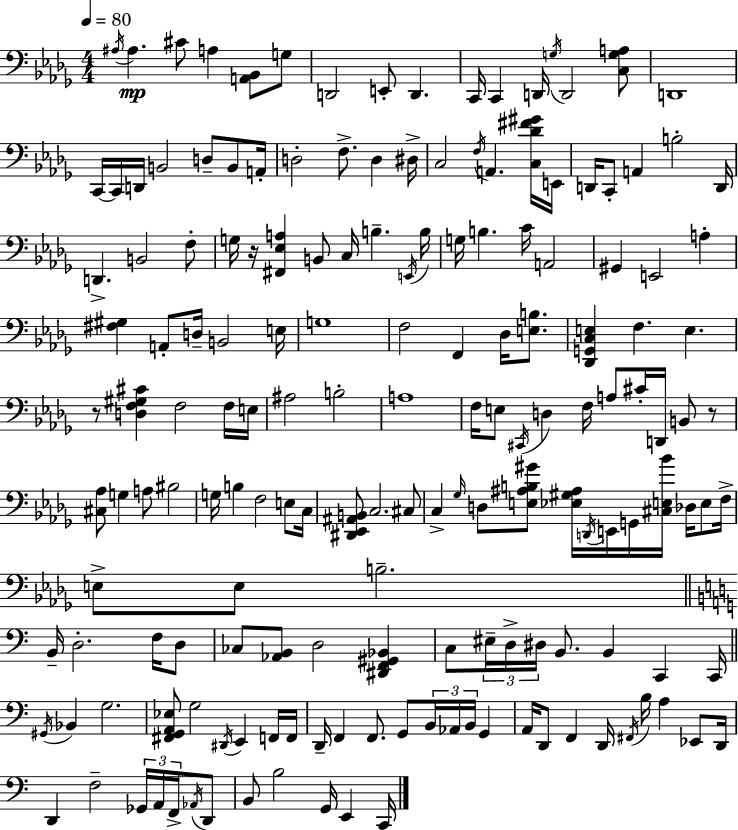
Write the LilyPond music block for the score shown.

{
  \clef bass
  \numericTimeSignature
  \time 4/4
  \key bes \minor
  \tempo 4 = 80
  \acciaccatura { ais16 }\mp ais4. cis'8 a4 <a, bes,>8 g8 | d,2 e,8-. d,4. | c,16 c,4 d,16 \acciaccatura { g16 } d,2 <c g a>8 | d,1 | \break c,16~ c,16 d,16 b,2 d8-- b,8 a,16-. | d2-. f8.-> d4 dis16-> | c2 \acciaccatura { f16 } a,4. <c des' fis' gis'>16 e,16 | d,16 c,8-. a,4 b2-. d,16 | \break d,4.-> b,2 f8-. | g16 r16 <fis, ees a>4 b,8 c16 b4.-- \acciaccatura { e,16 } b16 | g16 b4. c'16 a,2 | gis,4 e,2 a4-. | \break <fis gis>4 a,8-. d16-- b,2 e16 | g1 | f2 f,4 des16 <e b>8. | <des, g, c e>4 f4. e4. | \break r8 <d f gis cis'>4 f2 f16 e16 | ais2 b2-. | a1 | f16 e8 \acciaccatura { cis,16 } d4 f16 a8 cis'16-. d,16 b,8 r8 | \break <cis aes>8 g4 a8 bis2 | g16 b4 f2 e8 c16 | <dis, ees, ais, b,>8 c2. cis8 | c4-> \grace { ges16 } d8 <e ais b gis'>8 <ees gis ais>16 \acciaccatura { d,16 } e,16 g,16 <cis e bes'>16 des16 e8 f16-> | \break e8-> e8 b2.-- | \bar "||" \break \key c \major b,16-- d2.-. f16 d8 | ces8 <aes, b,>8 d2 <dis, f, gis, bes,>4 | c8 \tuplet 3/2 { eis16-- d16-> dis16 } b,8. b,4 c,4 c,16 | \bar "||" \break \key a \minor \acciaccatura { gis,16 } bes,4 g2. | <fis, g, a, ees>8 g2 \acciaccatura { dis,16 } e,4 f,16 f,16 | d,16-- f,4 f,8. g,8 \tuplet 3/2 { b,16 aes,16 b,16 } g,4 | a,16 d,8 f,4 d,16 \acciaccatura { fis,16 } b16 a4 ees,8 d,16 | \break d,4 f2-- \tuplet 3/2 { ges,16 a,16 f,16-> } \acciaccatura { aes,16 } d,8 | b,8 b2 g,16 e,4 c,16 | \bar "|."
}